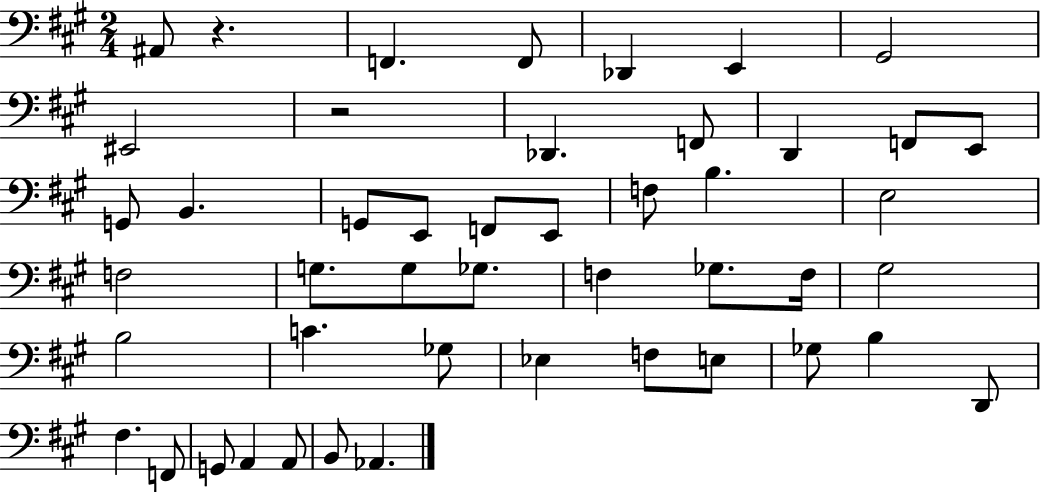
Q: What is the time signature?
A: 2/4